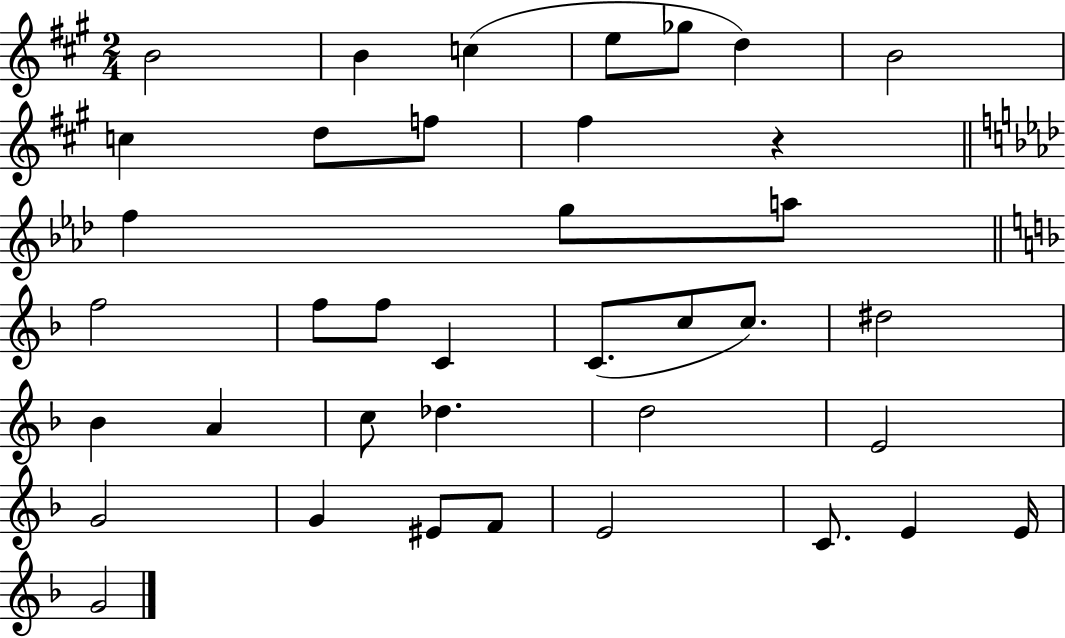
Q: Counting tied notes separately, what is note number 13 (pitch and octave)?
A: G5